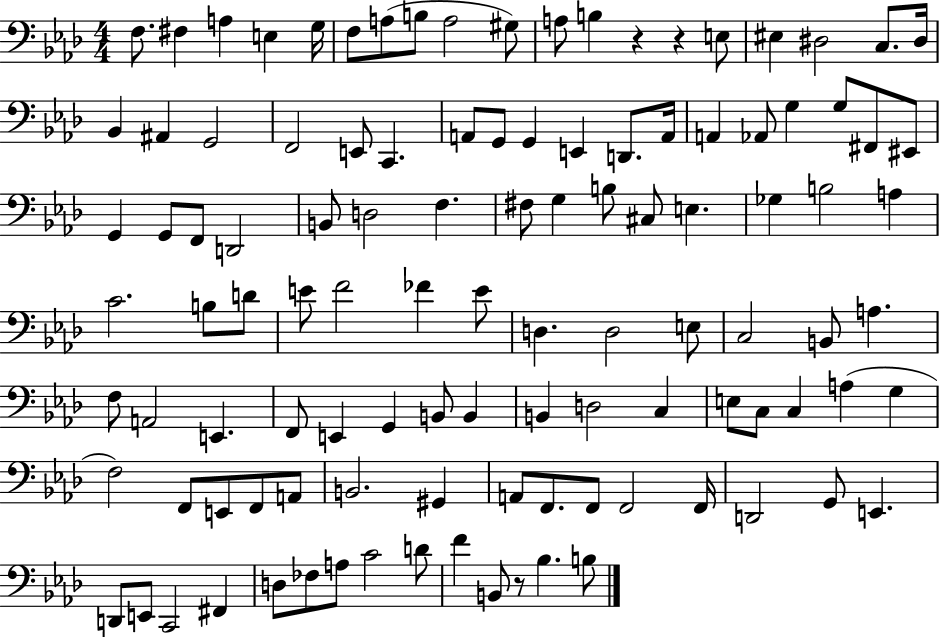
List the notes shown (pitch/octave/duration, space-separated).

F3/e. F#3/q A3/q E3/q G3/s F3/e A3/e B3/e A3/h G#3/e A3/e B3/q R/q R/q E3/e E#3/q D#3/h C3/e. D#3/s Bb2/q A#2/q G2/h F2/h E2/e C2/q. A2/e G2/e G2/q E2/q D2/e. A2/s A2/q Ab2/e G3/q G3/e F#2/e E#2/e G2/q G2/e F2/e D2/h B2/e D3/h F3/q. F#3/e G3/q B3/e C#3/e E3/q. Gb3/q B3/h A3/q C4/h. B3/e D4/e E4/e F4/h Fb4/q E4/e D3/q. D3/h E3/e C3/h B2/e A3/q. F3/e A2/h E2/q. F2/e E2/q G2/q B2/e B2/q B2/q D3/h C3/q E3/e C3/e C3/q A3/q G3/q F3/h F2/e E2/e F2/e A2/e B2/h. G#2/q A2/e F2/e. F2/e F2/h F2/s D2/h G2/e E2/q. D2/e E2/e C2/h F#2/q D3/e Fb3/e A3/e C4/h D4/e F4/q B2/e R/e Bb3/q. B3/e